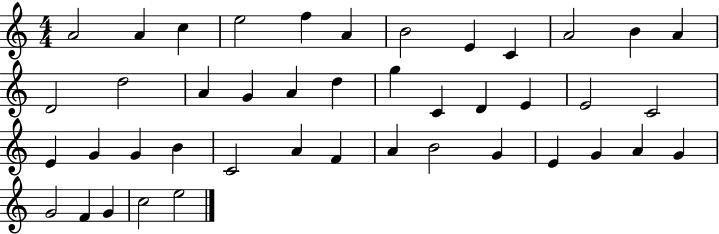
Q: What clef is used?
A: treble